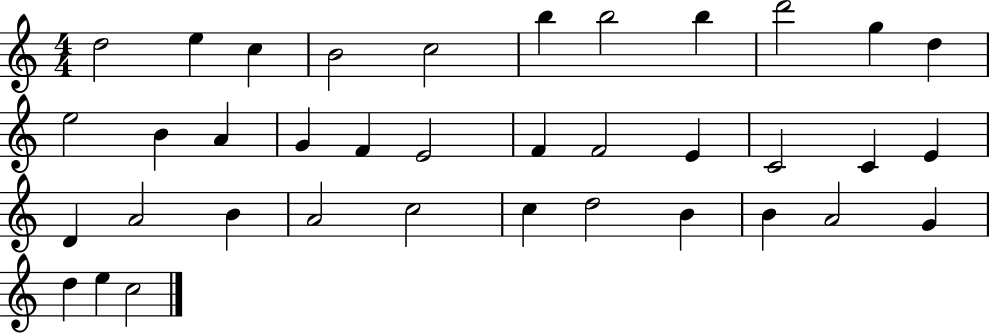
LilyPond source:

{
  \clef treble
  \numericTimeSignature
  \time 4/4
  \key c \major
  d''2 e''4 c''4 | b'2 c''2 | b''4 b''2 b''4 | d'''2 g''4 d''4 | \break e''2 b'4 a'4 | g'4 f'4 e'2 | f'4 f'2 e'4 | c'2 c'4 e'4 | \break d'4 a'2 b'4 | a'2 c''2 | c''4 d''2 b'4 | b'4 a'2 g'4 | \break d''4 e''4 c''2 | \bar "|."
}